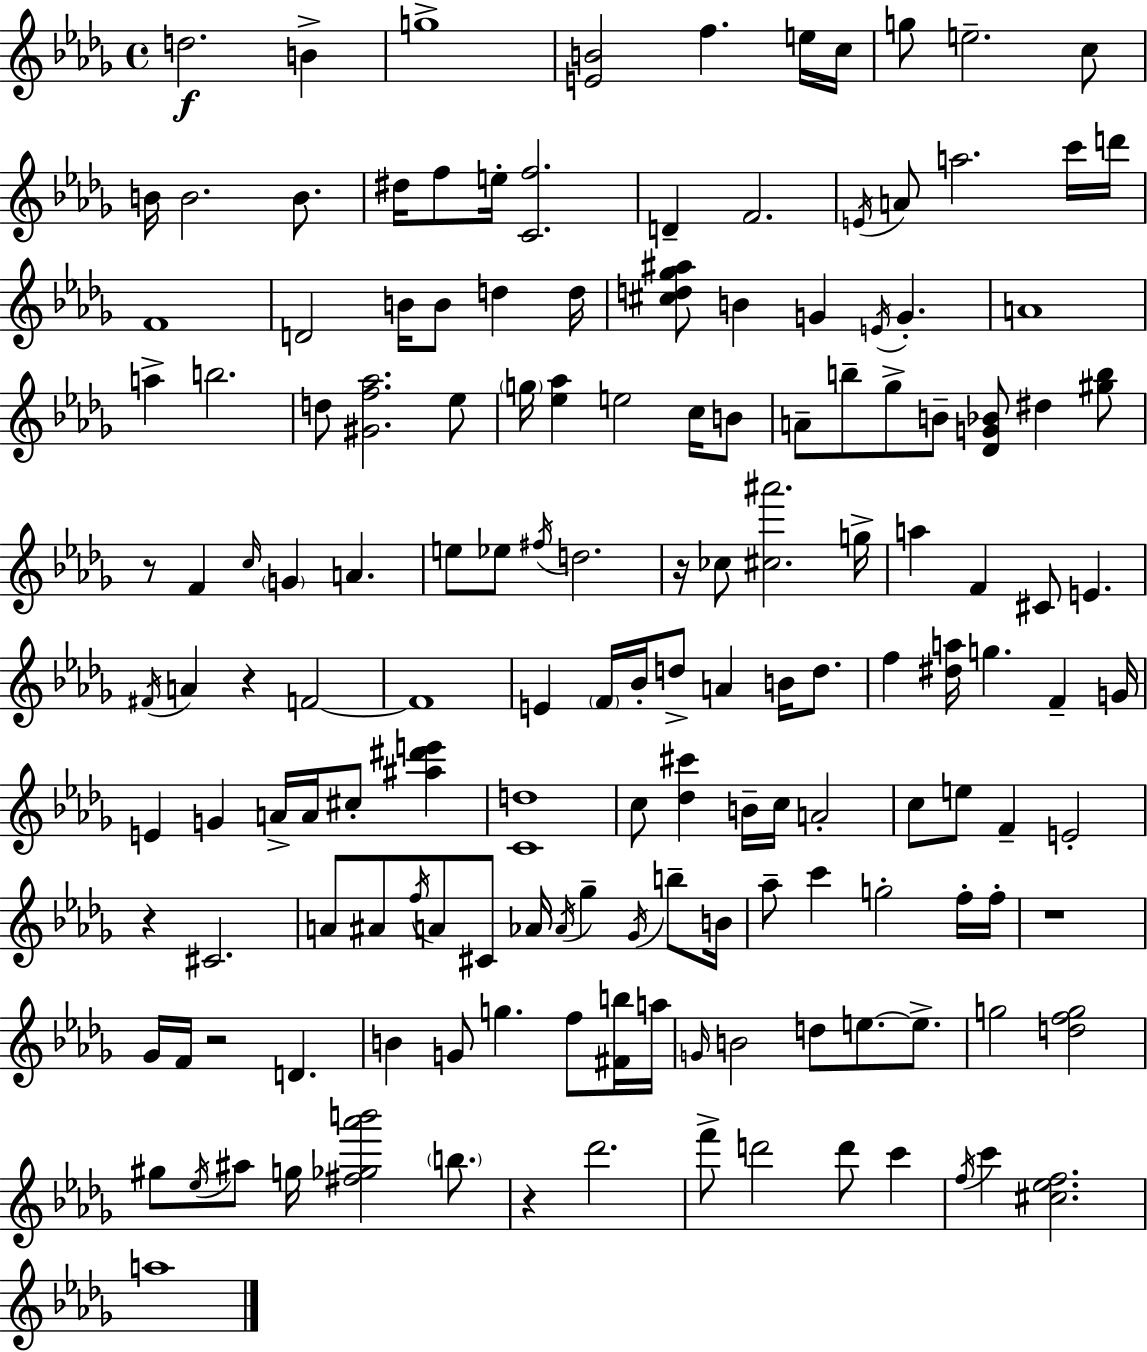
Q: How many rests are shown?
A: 7